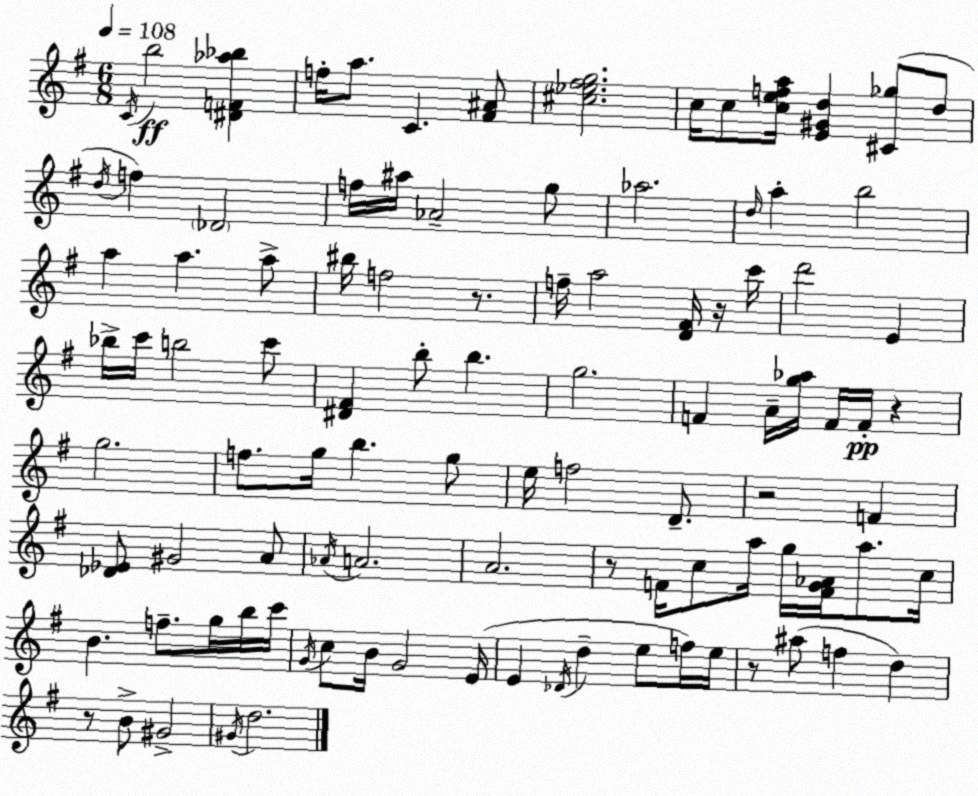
X:1
T:
M:6/8
L:1/8
Q:1/4=108
K:G
{/C/2} !ff!b4 [^D=F_a_b]2 | .=f/2 a3/2 C3 [^F^A] | [^c_efg]6 | c/2 c [ce=fa]/2 [E^Gd]2 ([^C_g] d |
{/d/2} =f2) _D4 | =f/2 ^a/2 !tenuto!_A4 g | _a6 | {d/2} .a2 b4 |
a2 a3 !accent!a | ^b/2 =f4 z3/2 | !tenuto!=f/2 a4 [D^F]/2 z/2 c'/2 | d'4 E2 |
!accent!_b/2 c'/2 =b4 c' | [^DF]2 .b b3 | g6 | =F2 !tenuto!A/2 [g_a]/2 =F/2 !pp!.=F/2 z2 |
g6 | =f3/2 g/2 b3 g | e/2 =f4 !tenuto!D3/2 | z4 =F2 |
[_D_E] ^G4 A | {/_A/2} =A6 | A6 | z =F/2 c a/2 g/2 [=FG_A]/2 =a3/2 c/2 |
B3 !tenuto!=f3/2 g/2 b/2 c'/2 | {/G/2} c B/2 G4 (E/2 | E2 {/_D/2} !tenuto!=d2 e =f/2) e/2 | z (^a =f2 d2) |
z !accent!B !accent!^G4 | {/^G/2} d6 |]